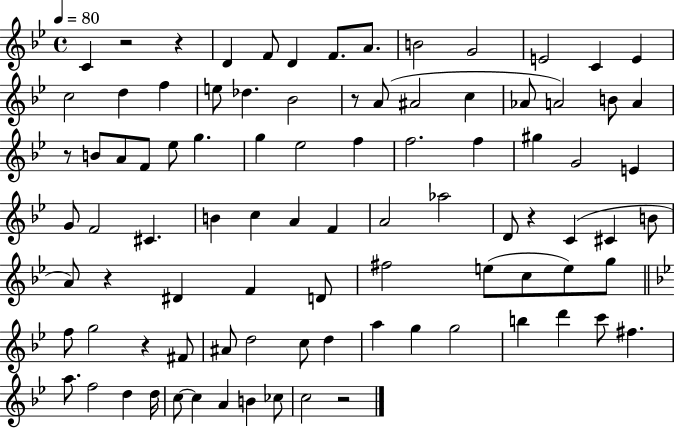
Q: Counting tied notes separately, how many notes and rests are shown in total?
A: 91